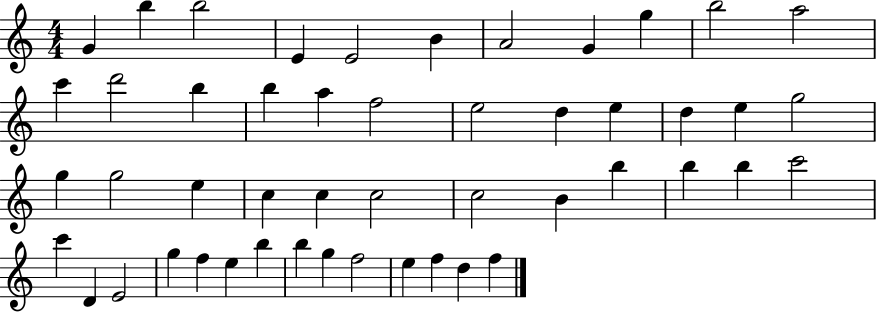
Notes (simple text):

G4/q B5/q B5/h E4/q E4/h B4/q A4/h G4/q G5/q B5/h A5/h C6/q D6/h B5/q B5/q A5/q F5/h E5/h D5/q E5/q D5/q E5/q G5/h G5/q G5/h E5/q C5/q C5/q C5/h C5/h B4/q B5/q B5/q B5/q C6/h C6/q D4/q E4/h G5/q F5/q E5/q B5/q B5/q G5/q F5/h E5/q F5/q D5/q F5/q